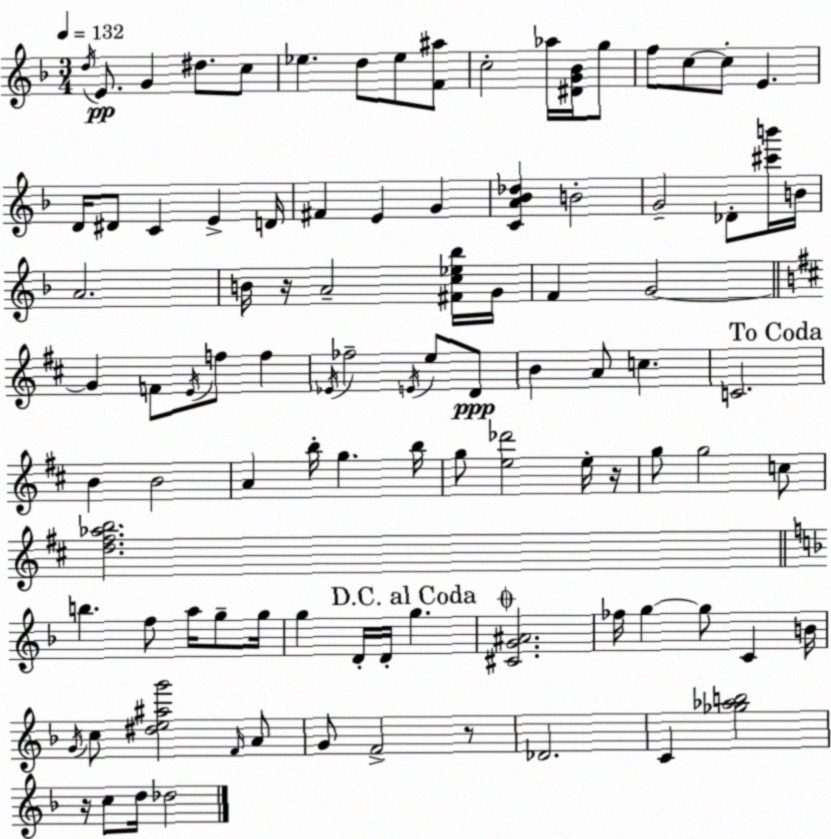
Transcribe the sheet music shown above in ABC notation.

X:1
T:
M:3/4
L:1/8
Q:1/4=132
K:Dm
{/d/2} !pp!E3/2 G2 ^d3/2 c | _e3 d _e [F^a] | .c4 _a/2 [^DGB]/2 g | f c- .c E3 |
D/2 ^D C2 !accent!E2 =D/2 | ^F2 E2 G2 | [CAB_d]2 .=B4 | !tenuto!G4 ._D [^c'=b']/2 =B/2 |
A6 | =B/2 z/2 !tenuto!A4 [^Fc_e_b]/2 G/2 | F2 G4- ||
K:D
G2 =F {/E/2} =f =f2 | {/_E/2} !tenuto!_f4 {/=E/2} =e !ppp!D | B2 A =c3 | =C6 "^To Coda"|
B2 B4 | A2 .b/2 g3 b/2 | g [e_d']4 .e/2 z/2 | g g4 =c |
[df_ab]6 ||
K:F
=b3 f a/2 !tenuto!g g/2 | g2 .D/2 .D/2 g3 "^D.C. al Coda"| !coda![^CG^A]6 | _f/2 g2- g C2 =B/2 |
{/G/2} c [^de^ag']4 {F/2} =A | G !accent!F4 z | _D6 | C2 [_g_a=b]4 |
z/2 c d/2 _d4 |]